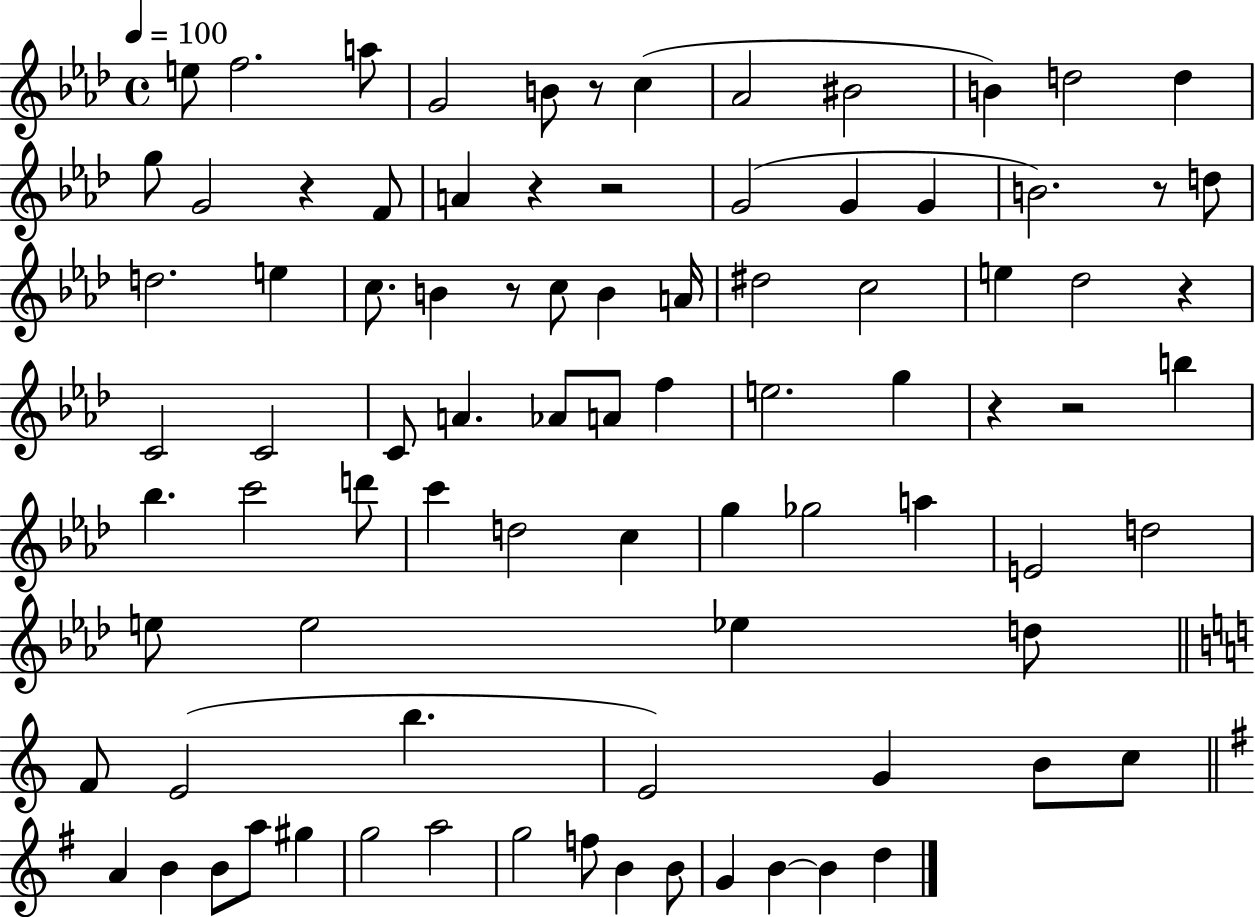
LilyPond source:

{
  \clef treble
  \time 4/4
  \defaultTimeSignature
  \key aes \major
  \tempo 4 = 100
  e''8 f''2. a''8 | g'2 b'8 r8 c''4( | aes'2 bis'2 | b'4) d''2 d''4 | \break g''8 g'2 r4 f'8 | a'4 r4 r2 | g'2( g'4 g'4 | b'2.) r8 d''8 | \break d''2. e''4 | c''8. b'4 r8 c''8 b'4 a'16 | dis''2 c''2 | e''4 des''2 r4 | \break c'2 c'2 | c'8 a'4. aes'8 a'8 f''4 | e''2. g''4 | r4 r2 b''4 | \break bes''4. c'''2 d'''8 | c'''4 d''2 c''4 | g''4 ges''2 a''4 | e'2 d''2 | \break e''8 e''2 ees''4 d''8 | \bar "||" \break \key c \major f'8 e'2( b''4. | e'2) g'4 b'8 c''8 | \bar "||" \break \key e \minor a'4 b'4 b'8 a''8 gis''4 | g''2 a''2 | g''2 f''8 b'4 b'8 | g'4 b'4~ b'4 d''4 | \break \bar "|."
}